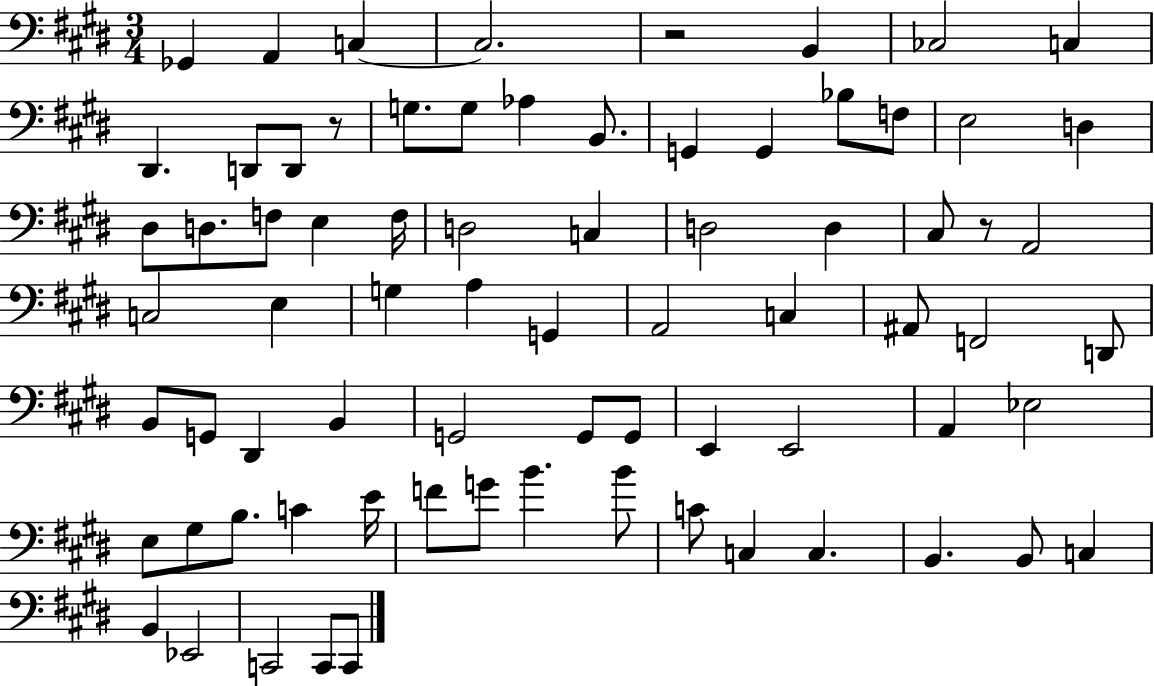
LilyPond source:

{
  \clef bass
  \numericTimeSignature
  \time 3/4
  \key e \major
  ges,4 a,4 c4~ | c2. | r2 b,4 | ces2 c4 | \break dis,4. d,8 d,8 r8 | g8. g8 aes4 b,8. | g,4 g,4 bes8 f8 | e2 d4 | \break dis8 d8. f8 e4 f16 | d2 c4 | d2 d4 | cis8 r8 a,2 | \break c2 e4 | g4 a4 g,4 | a,2 c4 | ais,8 f,2 d,8 | \break b,8 g,8 dis,4 b,4 | g,2 g,8 g,8 | e,4 e,2 | a,4 ees2 | \break e8 gis8 b8. c'4 e'16 | f'8 g'8 b'4. b'8 | c'8 c4 c4. | b,4. b,8 c4 | \break b,4 ees,2 | c,2 c,8 c,8 | \bar "|."
}